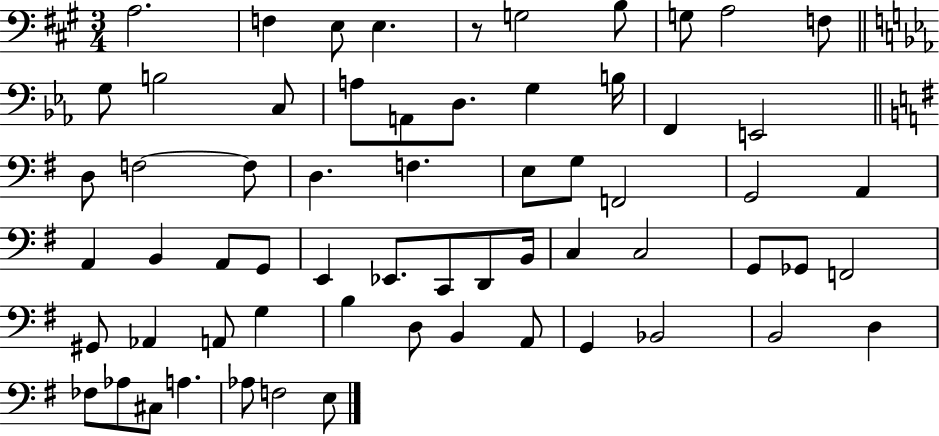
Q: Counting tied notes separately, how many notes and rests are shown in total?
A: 63